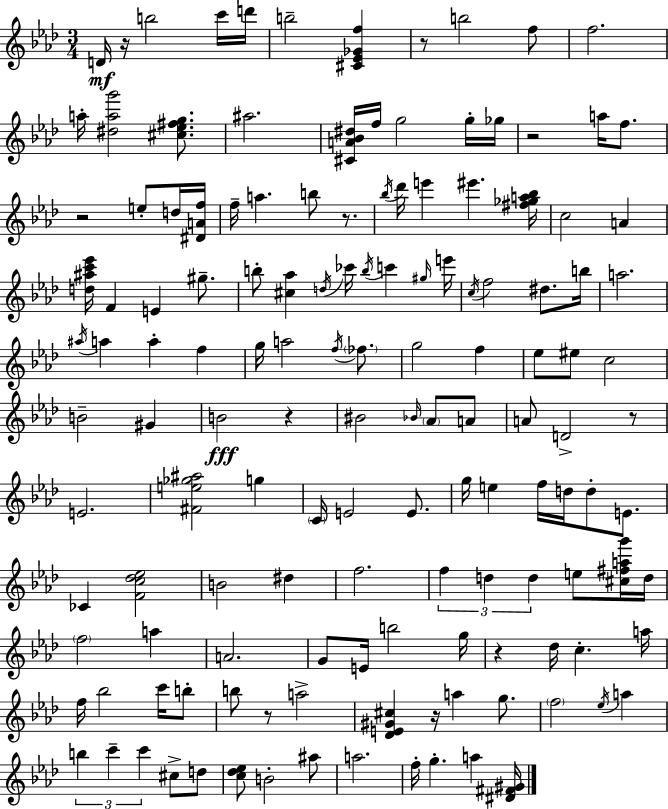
X:1
T:
M:3/4
L:1/8
K:Fm
!mf!=D/2 z/2 =b4 c'/2 =d'/2 | !tenuto!=b4 [^CE_Gf]2 | z =b4 f | f6 |
.=a/2 [^d=ag']4 [^ce^fg]3/2 | ^a6 | [^C=AB^d]/2 f/2 g4 .g/2 _g/2 | z4 =a/2 f3/2 |
z4 .=e =d/2 [^D=Af]/2 | !tenuto!f/2 =a3 =b z3/2 | {/b/2} d'/2 =e'2 ^e'3 [^f_g=ab]/2 | c4 =A2 |
[=d^ac'e']/2 F2 =E2 !tenuto!^g3/2 | .=b [^ca]2 {/=d/2} _c'/2 {/=b/2} =c'2 {^g/2} =e'/2 | {/c/2} f4 ^d3/2 =b/2 | =a6 |
{/^a/2} =a2 .=a2 f2 | g/2 =a4 {/f/2} _f3/2 | g4 f2 | e ^e c4 |
!tenuto!=B4 ^G2 | !fff!=B4 z2 | ^B4 {_B/2} A =A | =A !accent!=D4 z |
=E6 | [^F=e_g^a]4 =g2 | C/2 =E4 =E3/2 | g/2 =e2 f/2 =d/2 .=d =E3/2 |
_C2 [F=cde]4 | =B4 ^d2 | f6 | (3f2 =d2 =d2 =e [^c^f=ag']/2 =d/2 |
f4 =a2 | =A6 | G =E/2 =b4 g/2 | z2 d/2 .c3 =a/2 |
f/2 b4 c'/2 .=b | =b z !accent!=a4 | [D=E^G^c]2 z/2 =a2 =g3/2 | f4 {/e/2} =a2 |
(3=b2 !tenuto!c'2 c'2 !accent!^c =d | [cde] .=B4 ^a | =a6 | .f/2 .g3 =a2 [^D^F^G]/2 |]